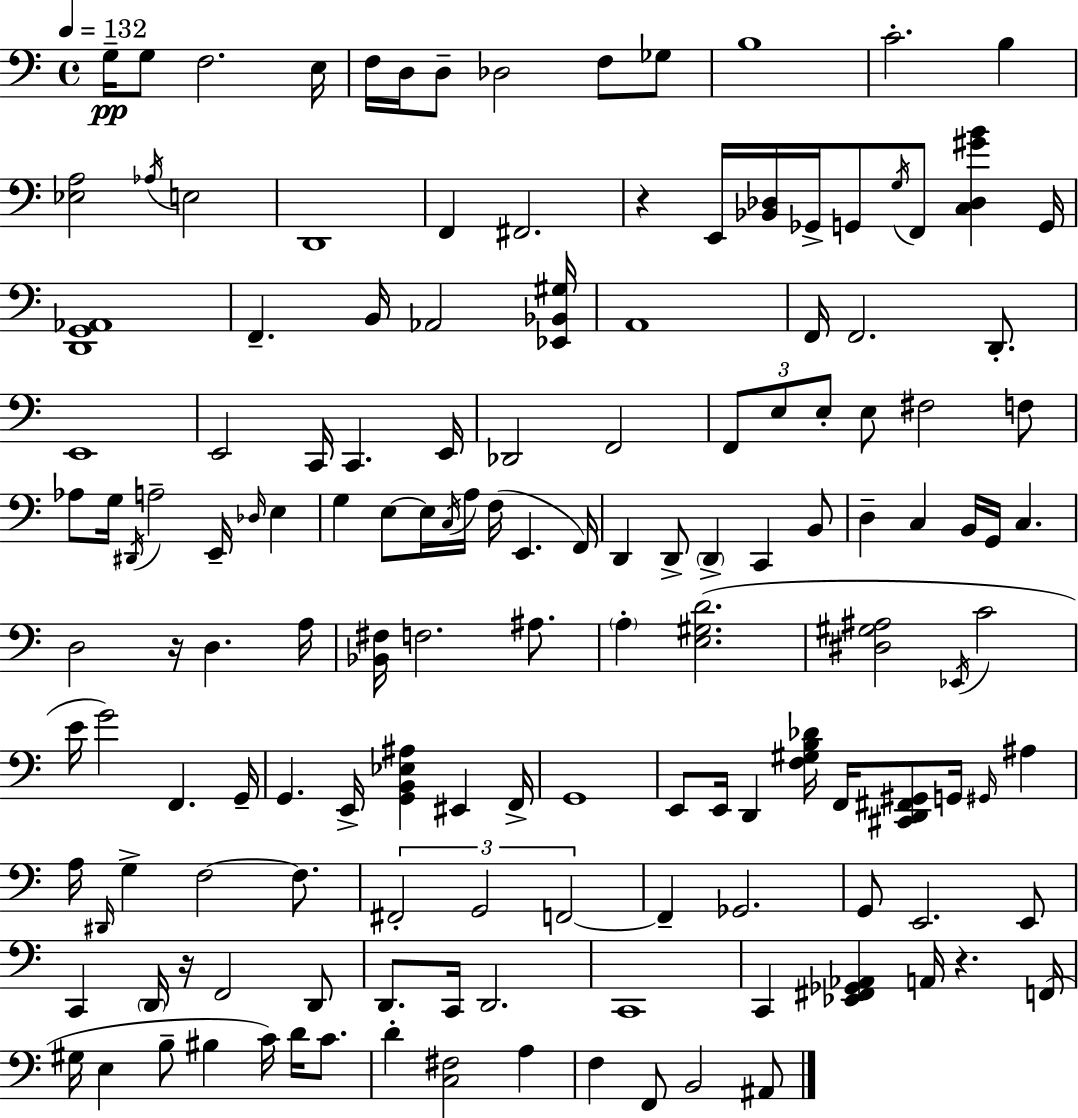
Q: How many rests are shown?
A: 4